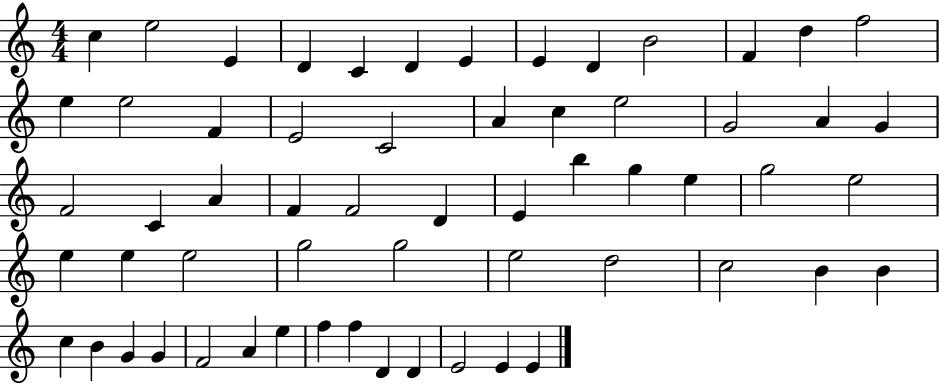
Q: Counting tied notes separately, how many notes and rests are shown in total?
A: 60